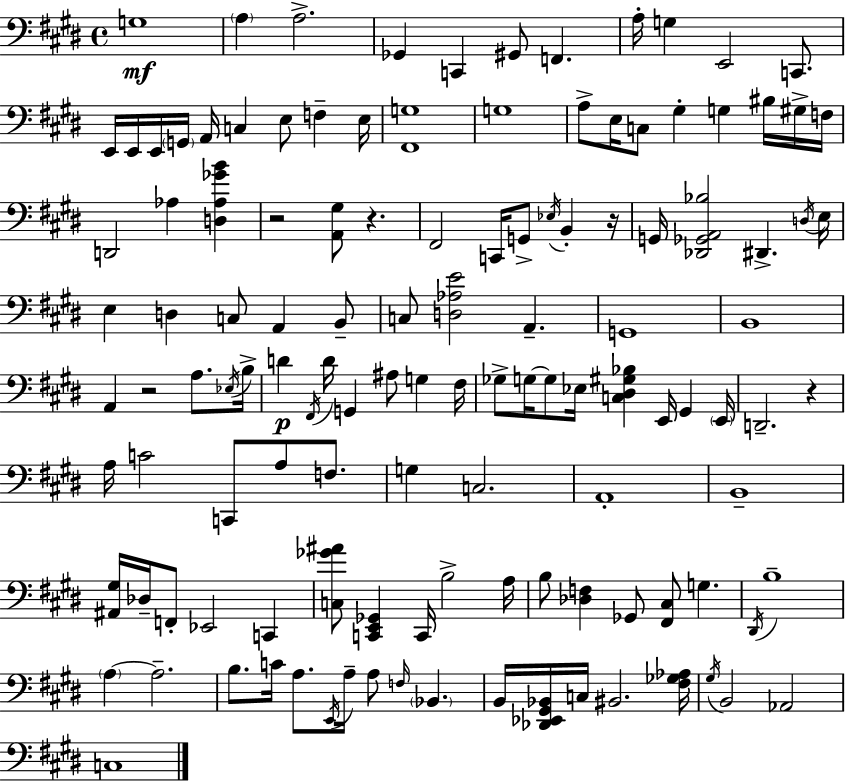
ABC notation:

X:1
T:
M:C
L:1/8
K:E clef=bass
!mf!=G,8 | A,2 !accent!A,6 | _G,,2 =C,,2 ^G,, =F,,3 | .A,/2 =G,2 E,,4 =C,,3/2 |
E,,/2 E,,/2 E,,/2 =G,,/2 A,,/2 =C,2 E, !tenuto!=F,2 E,/2 | [F,,=G,]8 | =G,8 | !accent!A, E,/2 =C, .G,2 =G,2 ^B,/2 !accent!^G,/2 =F,/2 |
=D,,4 _A,2 [=D,_A,_GB]2 | z4 [A,,G,] z3 | F,,4 =C,,/2 !accent!=G,, {/_E,/2} .B,,2 z/2 | =G,,/2 [_D,,_G,,A,,_B,]4 !accent!^D,,3 {/=D,/2} E,/2 |
E,2 =D,2 =C, A,,2 !tenuto!B,, | =C, [=D,_A,E]4 !tenuto!=A,,3 | =G,,8 | B,,8 |
A,,2 z4 A,3/2 {/_E,/2} !accent!B,/2 | !p!=D2 {/F,,/2} =D/2 =G,,2 ^A, =G,2 F,/2 | !accent!_G, =G,/2- =G, _E,/2 [=C,D,^G,_B,]2 =E,,/2 ^G,,2 =E,,/2 | !tenuto!=D,,6 z2 |
A,/2 =C4 =C,, A, =F,3/2 | =G,2 =C,6 | .A,,8 | !tenuto!B,,8 |
[^A,,G,]/2 !tenuto!_D,/2 .=F,, _E,,4 =C,,2 | [=C,_G^A] [=C,,E,,_G,,]2 =C,,/2 !accent!B,4 =A,/2 | B, [_D,=F,]2 _G,, [^F,,C,] =G,3 | {/D,,/2} !tenuto!B,8 |
A,2- !tenuto!A,6 | B,3/2 =C/2 A,3/2 {/E,,/2} !tenuto!A,/2 A, {=F,/2} _B,,3 | B,,/2 [_D,,_E,,G,,_B,,]/2 =C,/2 ^B,,6 [F,_G,_A,]/2 | {/G,/2} B,,4 _A,,4 |
=C,8 |]